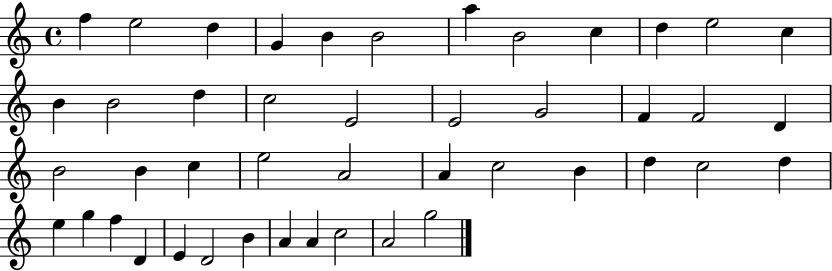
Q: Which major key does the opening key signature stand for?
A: C major